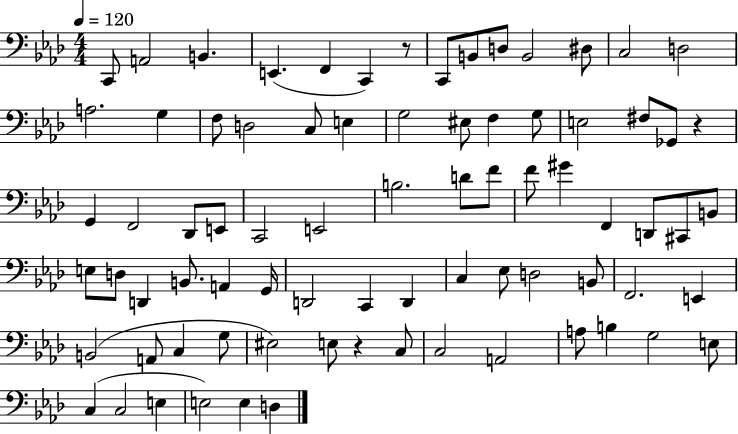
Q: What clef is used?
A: bass